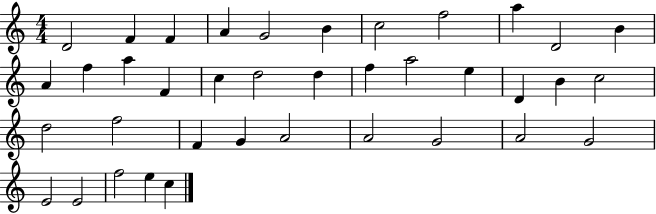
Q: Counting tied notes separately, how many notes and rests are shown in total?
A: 38